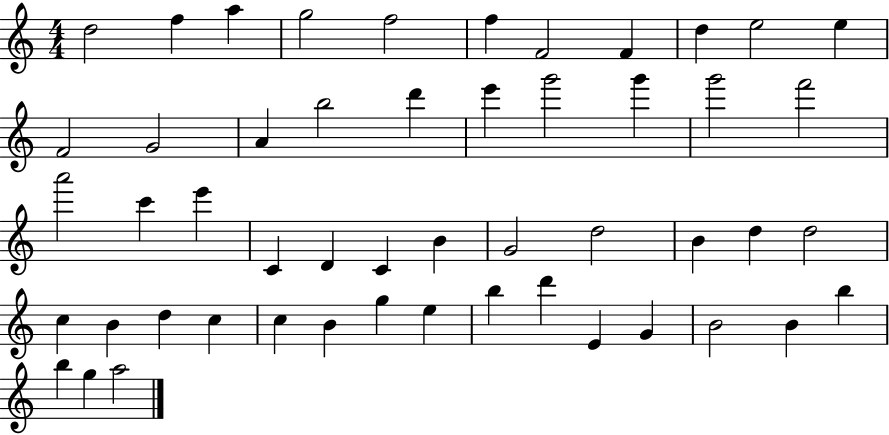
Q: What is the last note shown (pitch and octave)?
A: A5